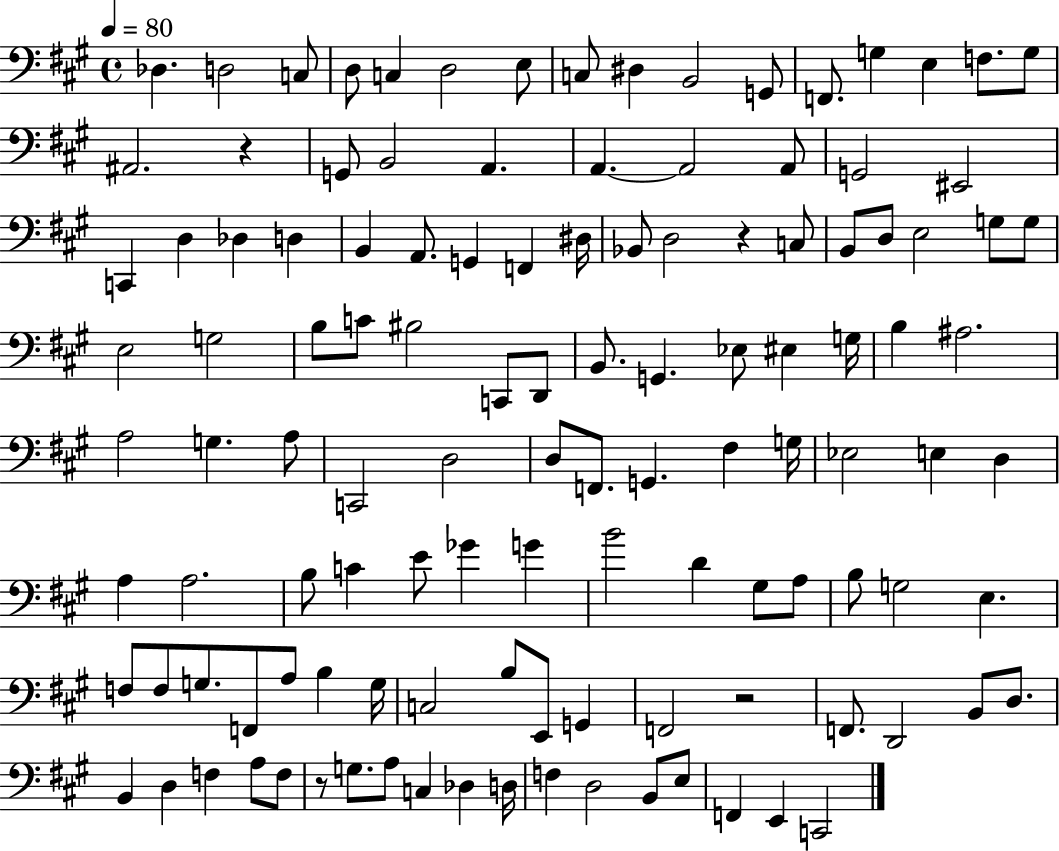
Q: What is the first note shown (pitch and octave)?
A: Db3